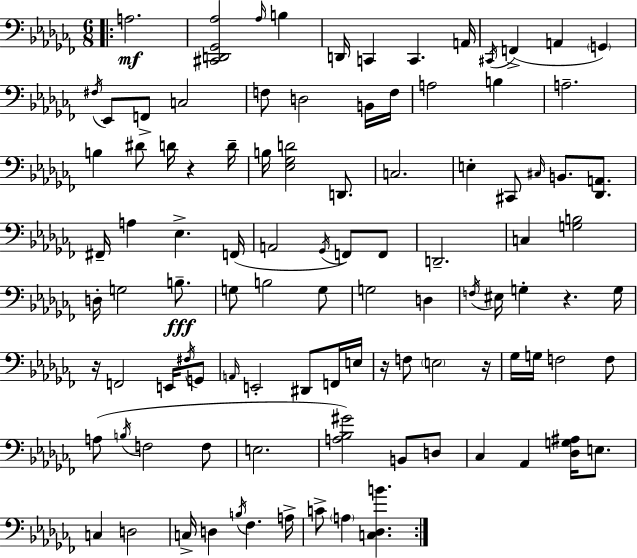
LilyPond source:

{
  \clef bass
  \numericTimeSignature
  \time 6/8
  \key aes \minor
  \repeat volta 2 { \bar ".|:" a2.\mf | <cis, d, ges, aes>2 \grace { aes16 } b4 | d,16 c,4 c,4. a,16 | \acciaccatura { cis,16 }( f,4-> a,4 \parenthesize g,4) | \break \acciaccatura { fis16 } ees,8 f,8-> c2 | f8 d2 b,16 f16 | a2 b4 | a2.-- | \break b4 dis'8 d'16 r4 d'16-- | b16 <ees ges d'>2 d,8. | c2. | e4-. cis,8 \grace { cis16 } b,8. <des, a,>8. | \break fis,16-- a4 ees4.-> f,16( | a,2 \acciaccatura { ges,16 }) f,8 f,8 | d,2.-- | c4 <g b>2 | \break d16-. g2 b8.--\fff | g8 b2 g8 | g2 d4 | \acciaccatura { f16 } eis16 g4-. r4. g16 | \break r16 f,2 e,16 \acciaccatura { fis16 } g,8 | \grace { a,16 } e,2-. dis,8 f,16 e16 | r16 f8 \parenthesize e2 r16 | ges16 g16 f2 f8 | \break a8( \acciaccatura { b16 } f2 f8 | e2. | <a bes gis'>2) b,8 d8 | ces4 aes,4 <des g ais>16 e8. | \break c4 d2 | c16-> d4 \acciaccatura { b16 } fes4. a16-> | c'8-> \parenthesize a4 <c des b'>4. | }
}